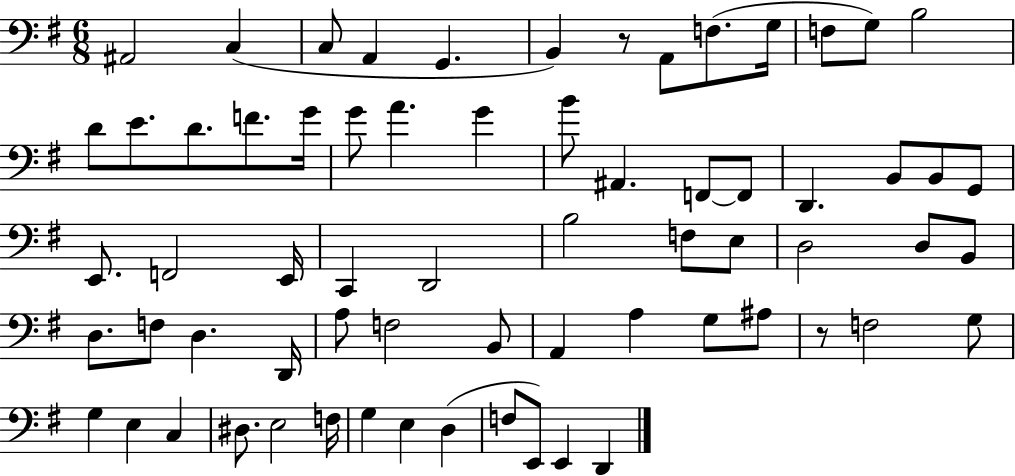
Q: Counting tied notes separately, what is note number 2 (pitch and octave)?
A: C3